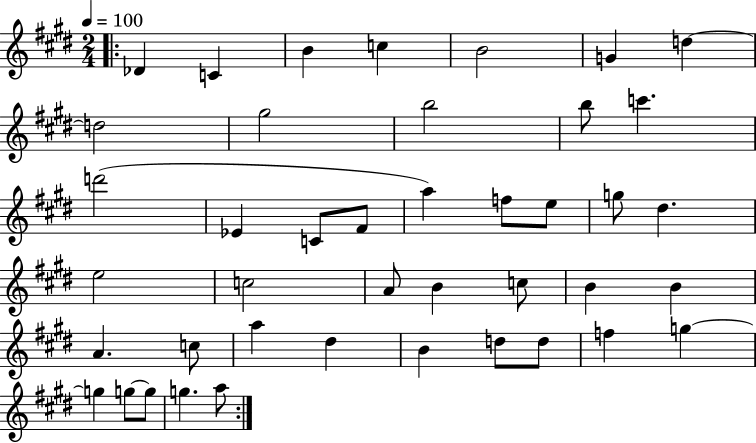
{
  \clef treble
  \numericTimeSignature
  \time 2/4
  \key e \major
  \tempo 4 = 100
  \repeat volta 2 { \bar ".|:" des'4 c'4 | b'4 c''4 | b'2 | g'4 d''4~ | \break d''2 | gis''2 | b''2 | b''8 c'''4. | \break d'''2( | ees'4 c'8 fis'8 | a''4) f''8 e''8 | g''8 dis''4. | \break e''2 | c''2 | a'8 b'4 c''8 | b'4 b'4 | \break a'4. c''8 | a''4 dis''4 | b'4 d''8 d''8 | f''4 g''4~ | \break g''4 g''8~ g''8 | g''4. a''8 | }
}